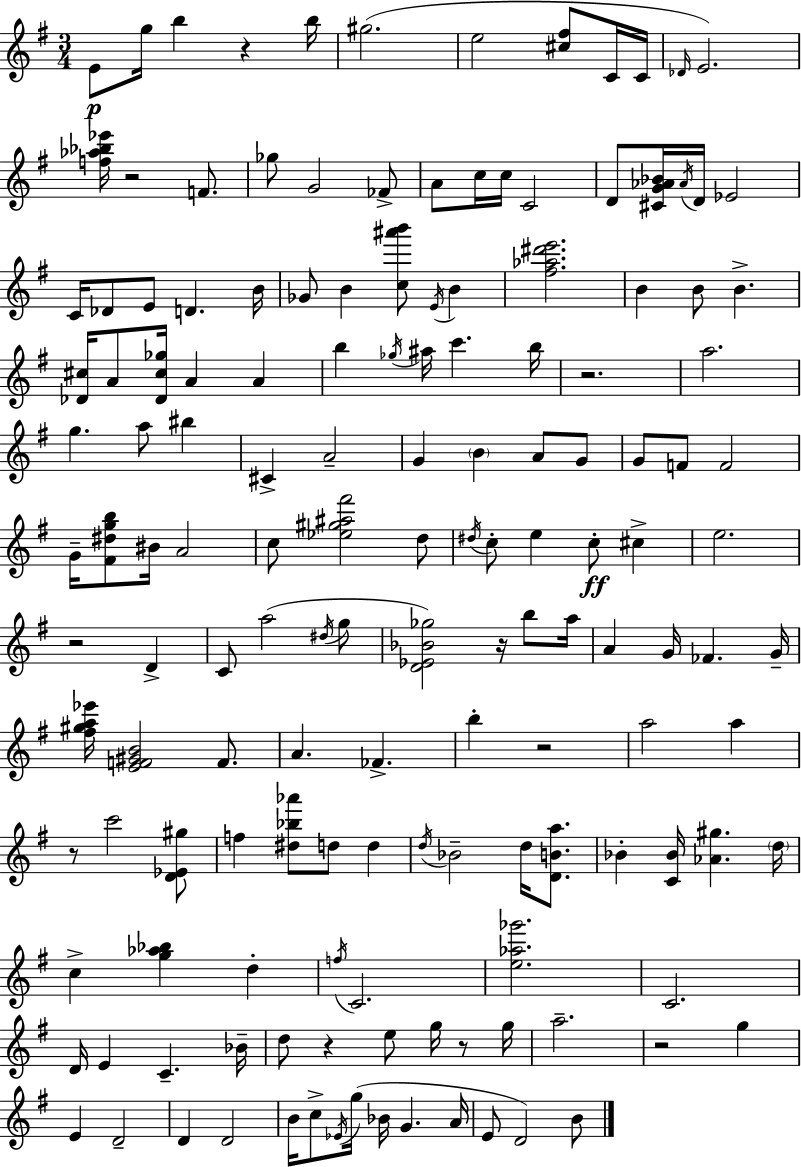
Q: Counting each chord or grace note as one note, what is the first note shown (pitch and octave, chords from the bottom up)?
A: E4